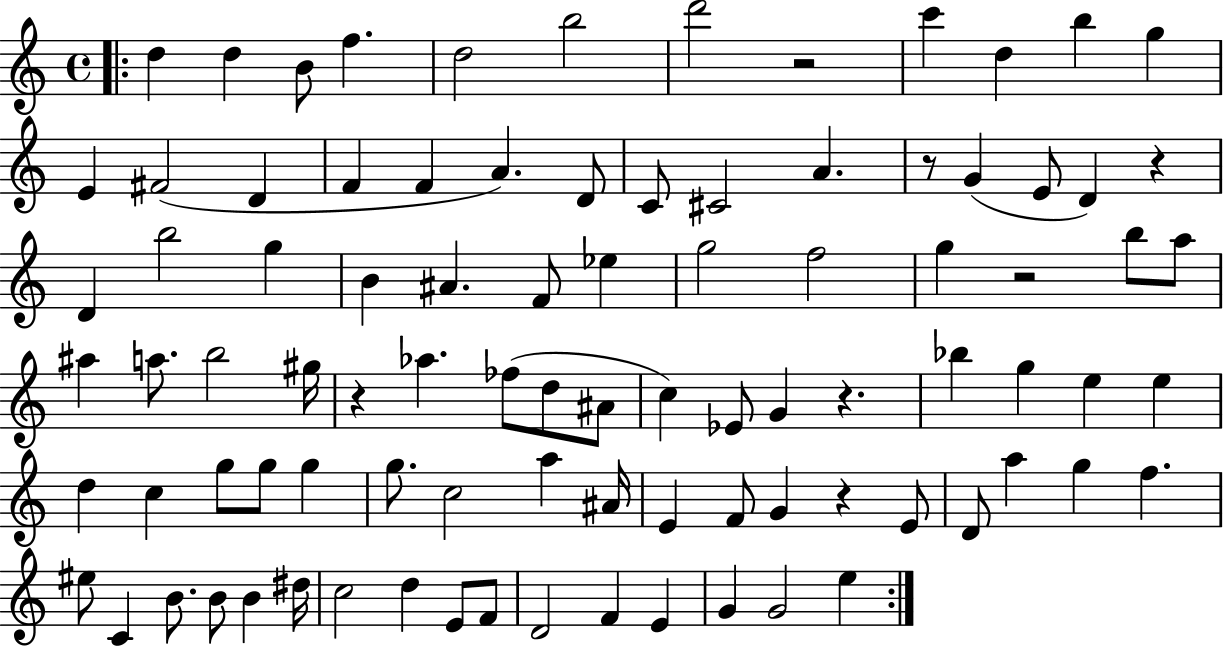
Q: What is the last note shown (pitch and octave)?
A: E5